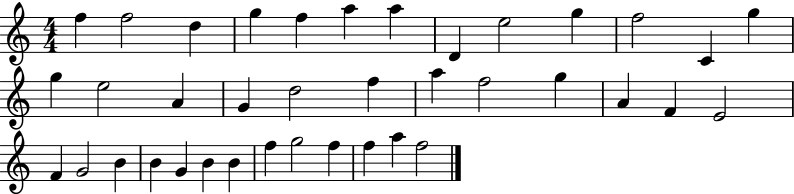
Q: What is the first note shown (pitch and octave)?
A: F5